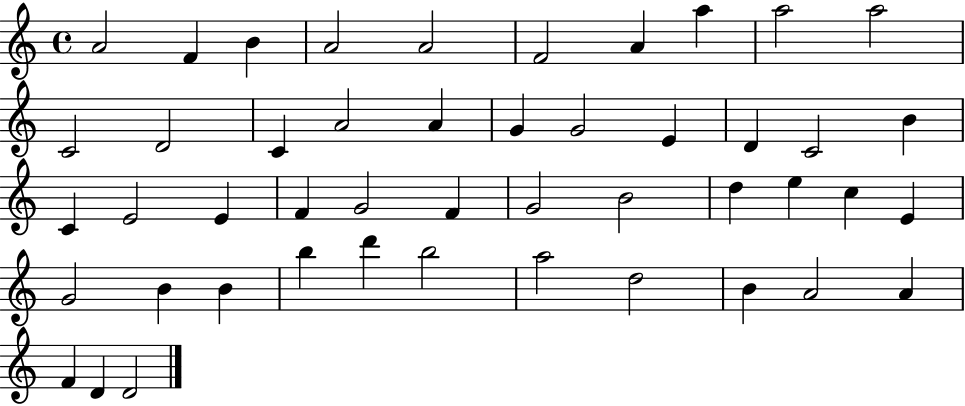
X:1
T:
M:C
L:1/8
K:C
A4 F2 B2 | A4 A4 | F4 A2 a2 | a4 a4 |
C4 D4 | C2 A4 A2 | G2 G4 E2 | D2 C4 B2 |
C2 E4 E2 | F2 G4 F2 | G4 B4 | d2 e2 c2 E2 |
G4 B2 B2 | b2 d'2 b4 | a4 d4 | B2 A4 A2 |
F2 D2 D4 |]